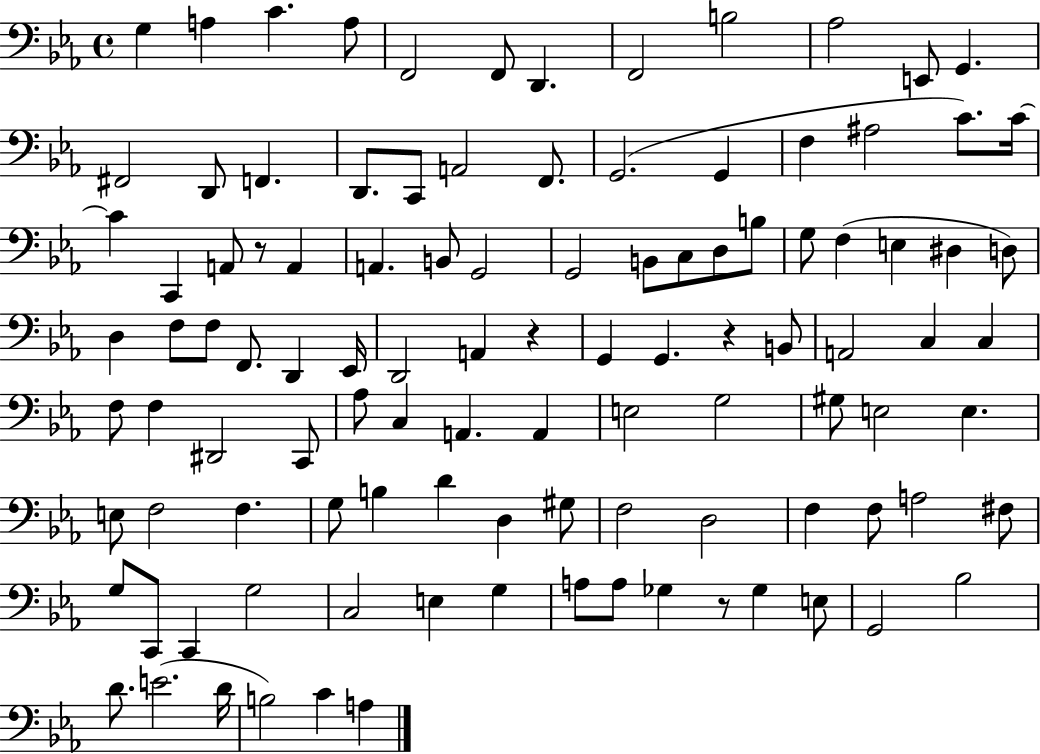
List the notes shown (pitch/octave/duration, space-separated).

G3/q A3/q C4/q. A3/e F2/h F2/e D2/q. F2/h B3/h Ab3/h E2/e G2/q. F#2/h D2/e F2/q. D2/e. C2/e A2/h F2/e. G2/h. G2/q F3/q A#3/h C4/e. C4/s C4/q C2/q A2/e R/e A2/q A2/q. B2/e G2/h G2/h B2/e C3/e D3/e B3/e G3/e F3/q E3/q D#3/q D3/e D3/q F3/e F3/e F2/e. D2/q Eb2/s D2/h A2/q R/q G2/q G2/q. R/q B2/e A2/h C3/q C3/q F3/e F3/q D#2/h C2/e Ab3/e C3/q A2/q. A2/q E3/h G3/h G#3/e E3/h E3/q. E3/e F3/h F3/q. G3/e B3/q D4/q D3/q G#3/e F3/h D3/h F3/q F3/e A3/h F#3/e G3/e C2/e C2/q G3/h C3/h E3/q G3/q A3/e A3/e Gb3/q R/e Gb3/q E3/e G2/h Bb3/h D4/e. E4/h. D4/s B3/h C4/q A3/q